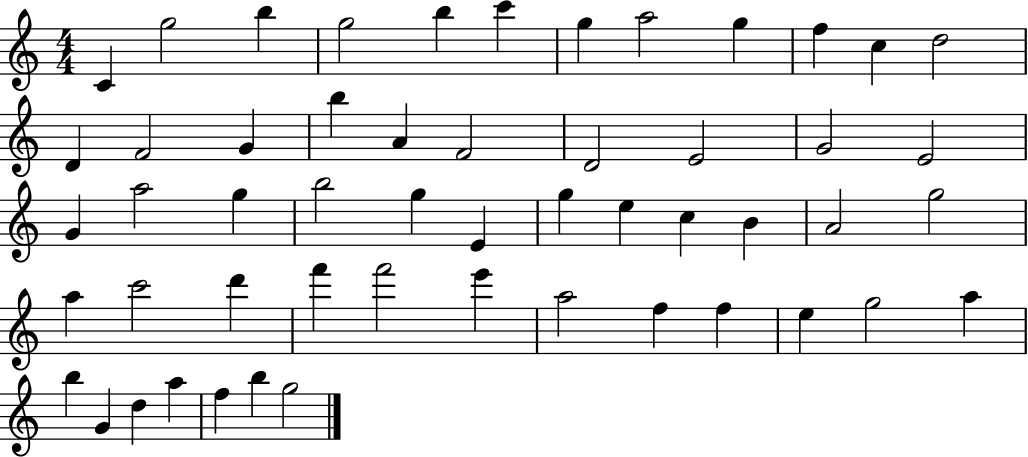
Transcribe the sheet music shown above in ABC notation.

X:1
T:
M:4/4
L:1/8
K:C
C2 g4 b2 | g4 b2 c'2 | g2 a4 g2 | f2 c2 d4 |
D2 F4 G2 | b2 A2 F4 | D4 E4 | G4 E4 |
G2 a4 g2 | b4 g2 E2 | g2 e2 c2 B2 | A4 g4 |
a2 c'4 d'2 | f'2 f'4 e'2 | a4 f2 f2 | e2 g4 a2 |
b2 G2 d2 a2 | f2 b2 g4 |]